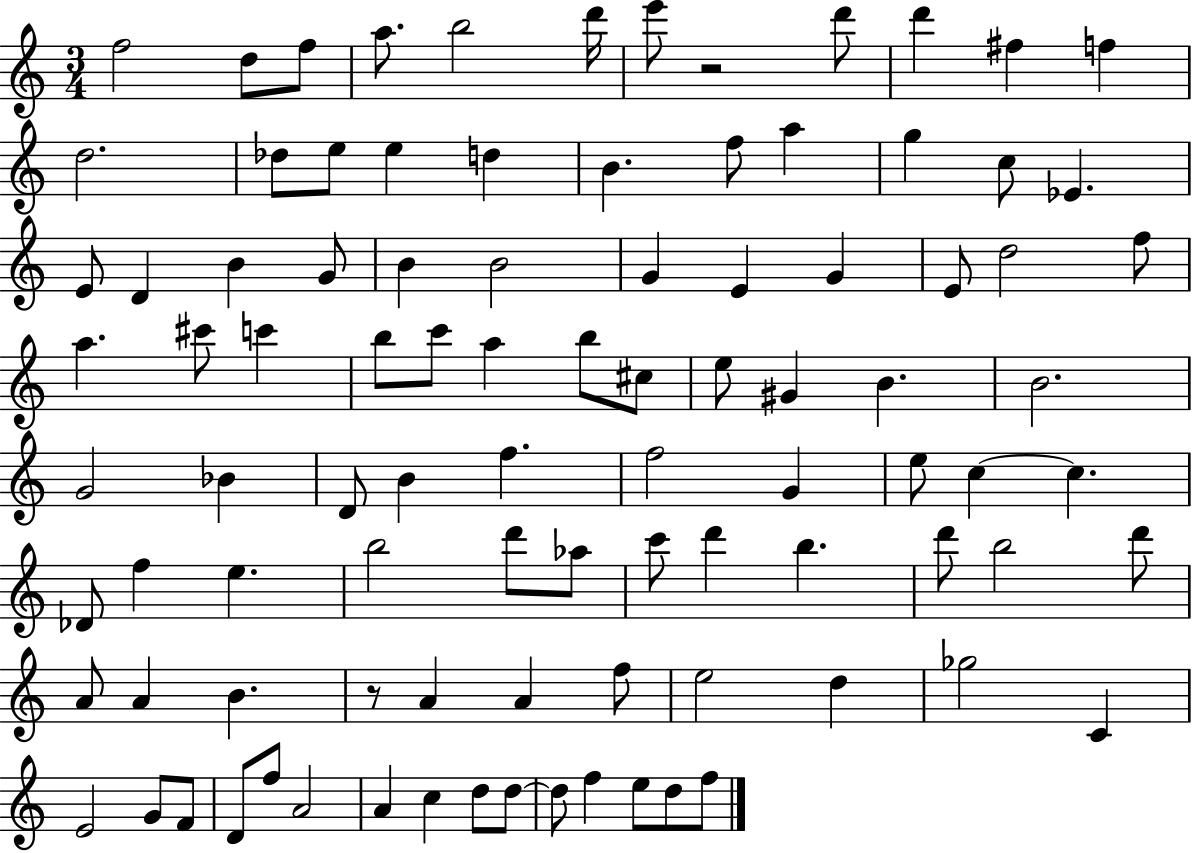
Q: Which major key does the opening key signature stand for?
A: C major